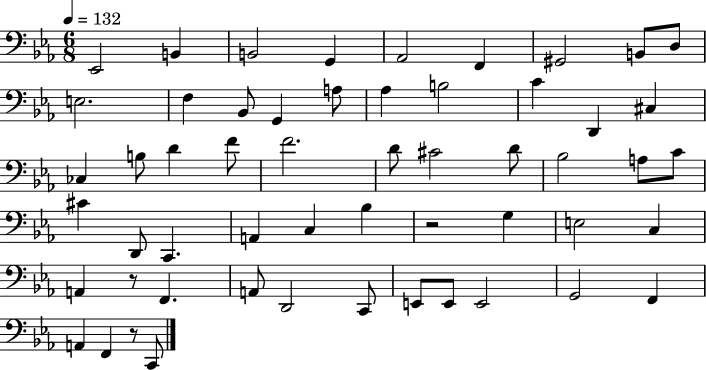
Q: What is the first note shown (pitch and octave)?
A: Eb2